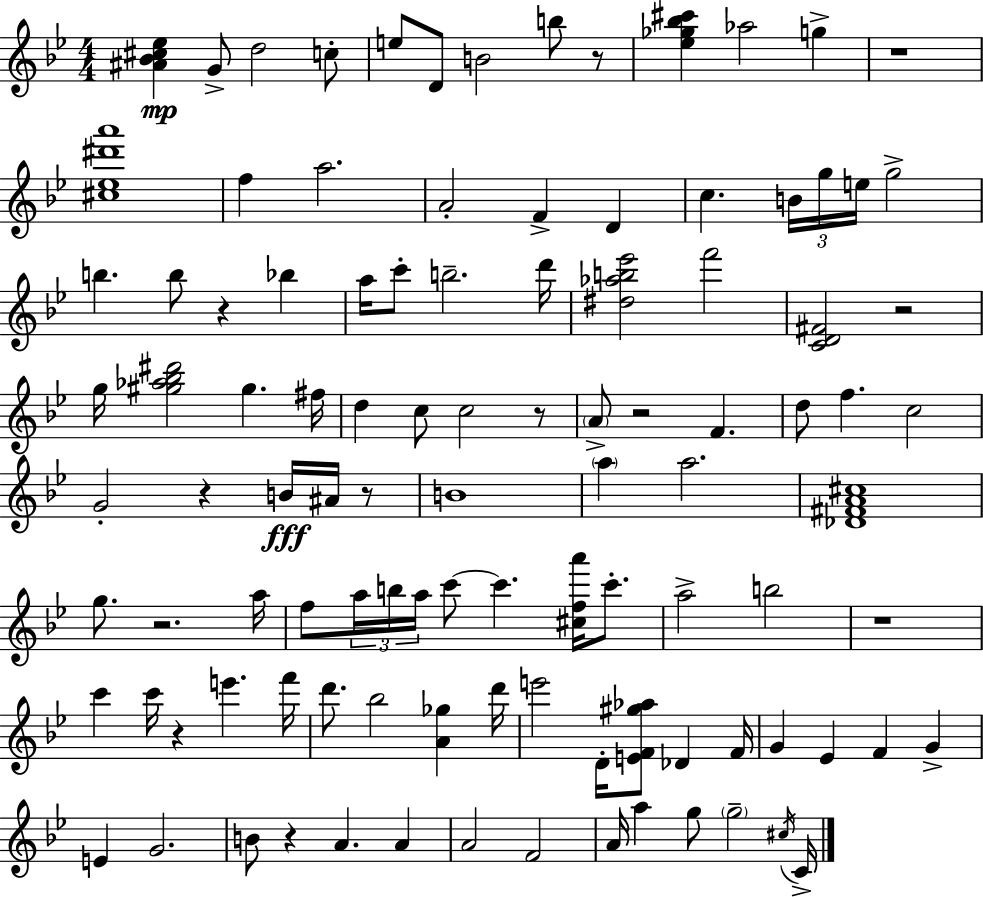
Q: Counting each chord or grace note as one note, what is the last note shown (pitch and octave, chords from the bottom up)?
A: C4